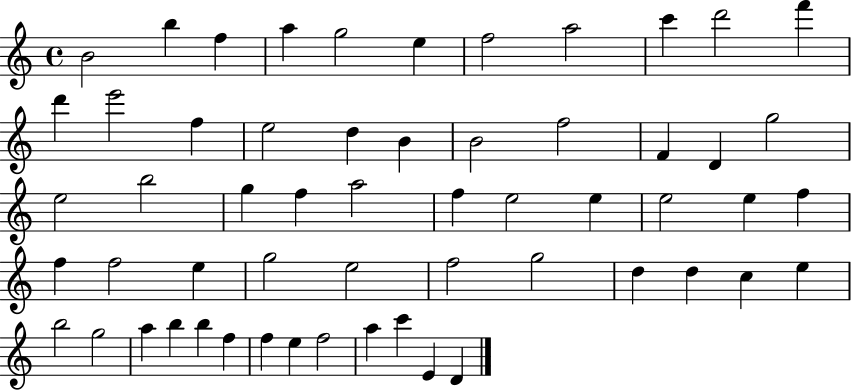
{
  \clef treble
  \time 4/4
  \defaultTimeSignature
  \key c \major
  b'2 b''4 f''4 | a''4 g''2 e''4 | f''2 a''2 | c'''4 d'''2 f'''4 | \break d'''4 e'''2 f''4 | e''2 d''4 b'4 | b'2 f''2 | f'4 d'4 g''2 | \break e''2 b''2 | g''4 f''4 a''2 | f''4 e''2 e''4 | e''2 e''4 f''4 | \break f''4 f''2 e''4 | g''2 e''2 | f''2 g''2 | d''4 d''4 c''4 e''4 | \break b''2 g''2 | a''4 b''4 b''4 f''4 | f''4 e''4 f''2 | a''4 c'''4 e'4 d'4 | \break \bar "|."
}